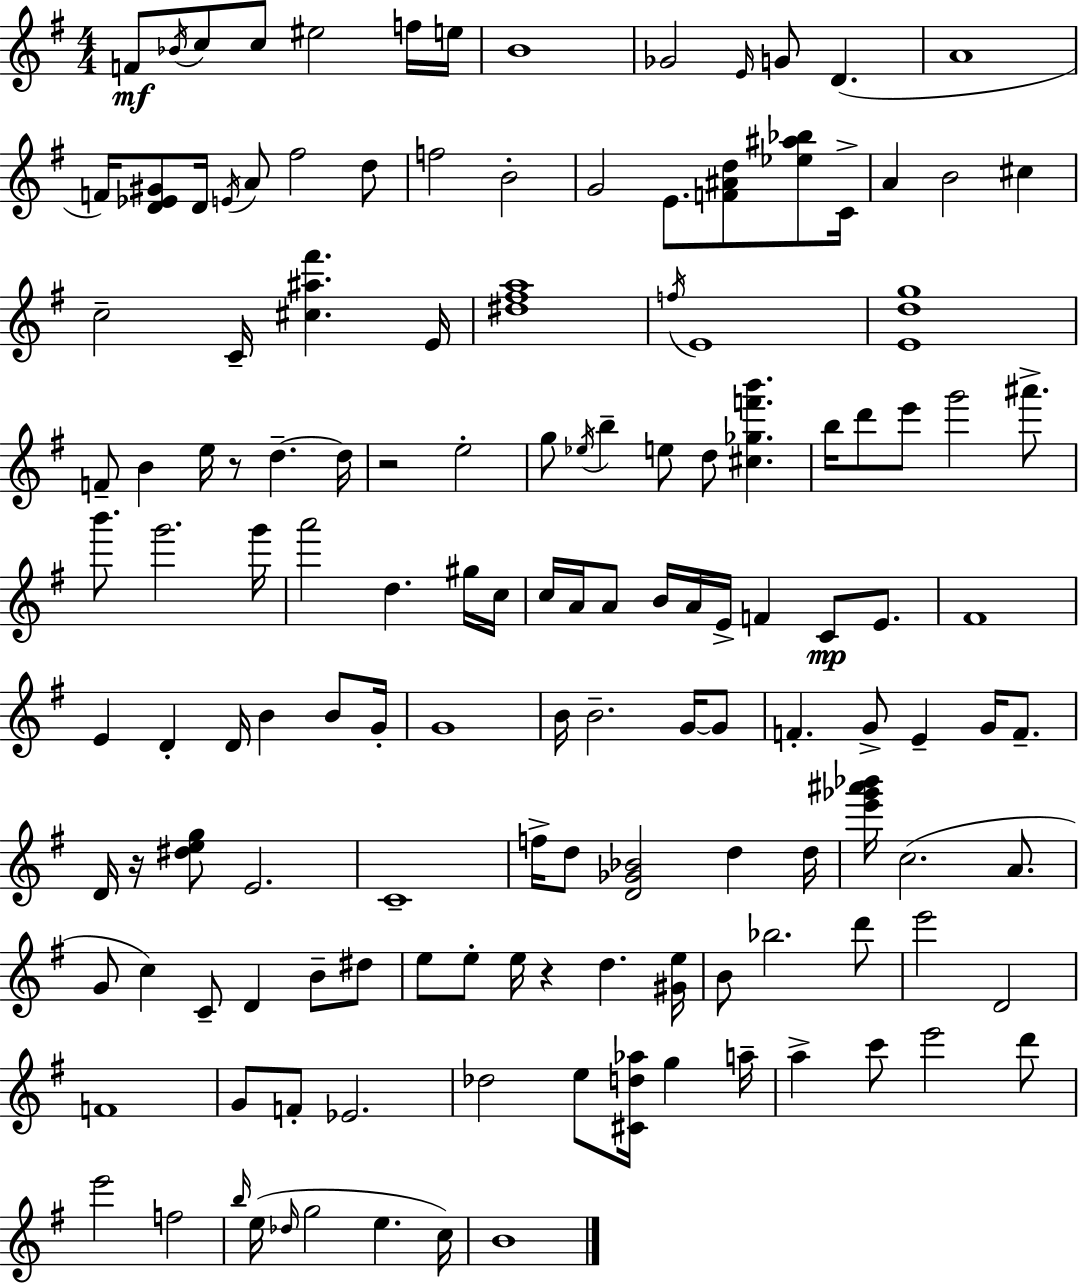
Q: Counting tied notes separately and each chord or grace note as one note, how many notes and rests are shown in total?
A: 142